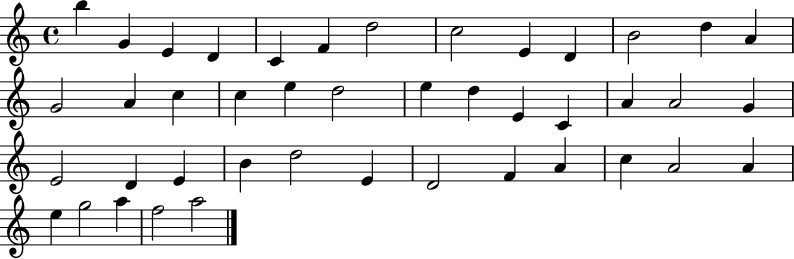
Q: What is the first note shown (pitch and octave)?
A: B5